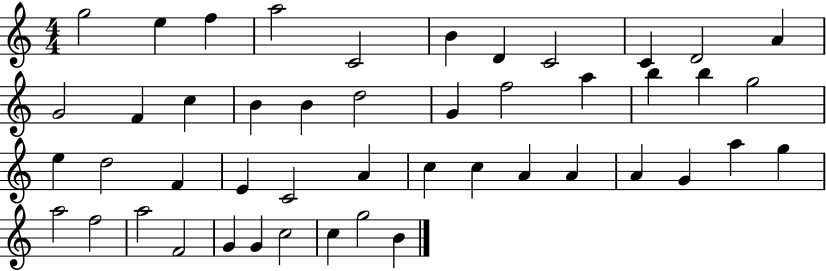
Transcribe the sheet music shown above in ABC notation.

X:1
T:
M:4/4
L:1/8
K:C
g4 e2 f2 | a4 C4 | B2 D2 C4 | C2 D4 A2 |
G4 F2 c2 | B2 B2 d4 | G2 f4 a2 | b2 b2 g4 |
e2 d4 F2 | E2 C4 A2 | c2 c2 A2 A2 | A2 G2 a2 g2 |
a4 f4 | a4 F4 | G2 G2 c4 | c2 g4 B2 |]